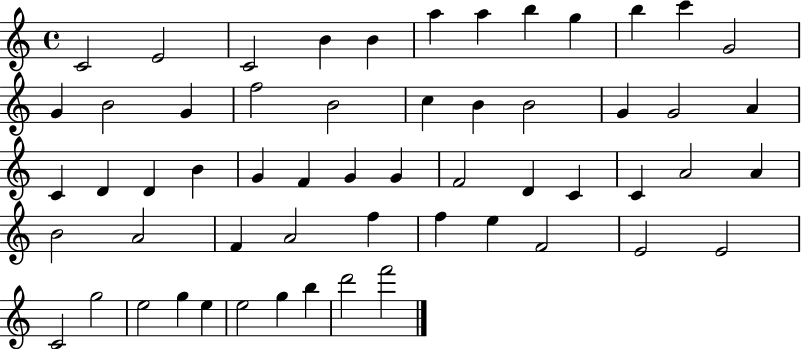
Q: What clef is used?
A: treble